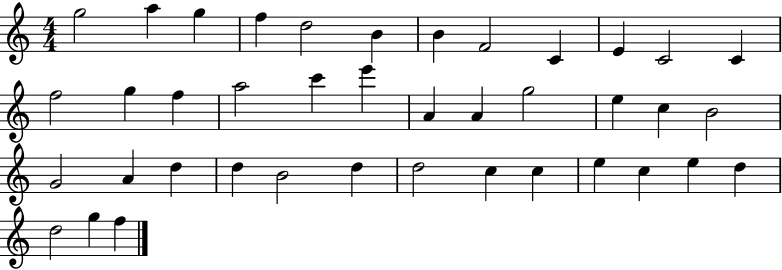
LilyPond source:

{
  \clef treble
  \numericTimeSignature
  \time 4/4
  \key c \major
  g''2 a''4 g''4 | f''4 d''2 b'4 | b'4 f'2 c'4 | e'4 c'2 c'4 | \break f''2 g''4 f''4 | a''2 c'''4 e'''4 | a'4 a'4 g''2 | e''4 c''4 b'2 | \break g'2 a'4 d''4 | d''4 b'2 d''4 | d''2 c''4 c''4 | e''4 c''4 e''4 d''4 | \break d''2 g''4 f''4 | \bar "|."
}